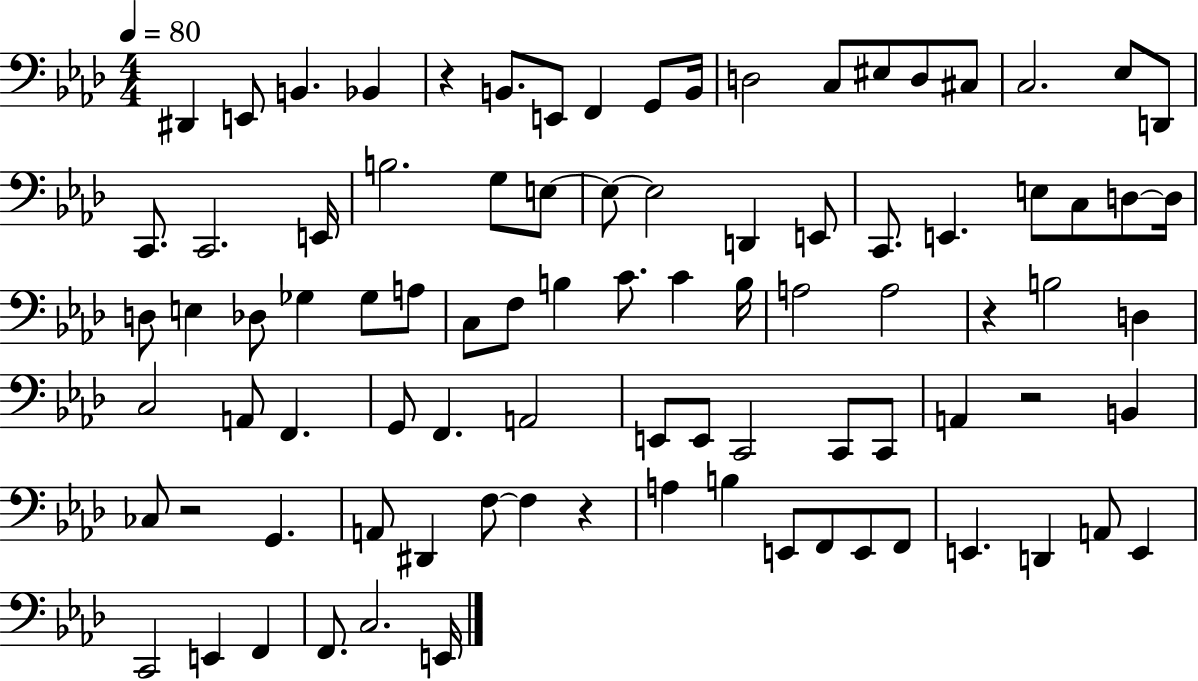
D#2/q E2/e B2/q. Bb2/q R/q B2/e. E2/e F2/q G2/e B2/s D3/h C3/e E#3/e D3/e C#3/e C3/h. Eb3/e D2/e C2/e. C2/h. E2/s B3/h. G3/e E3/e E3/e E3/h D2/q E2/e C2/e. E2/q. E3/e C3/e D3/e D3/s D3/e E3/q Db3/e Gb3/q Gb3/e A3/e C3/e F3/e B3/q C4/e. C4/q B3/s A3/h A3/h R/q B3/h D3/q C3/h A2/e F2/q. G2/e F2/q. A2/h E2/e E2/e C2/h C2/e C2/e A2/q R/h B2/q Cb3/e R/h G2/q. A2/e D#2/q F3/e F3/q R/q A3/q B3/q E2/e F2/e E2/e F2/e E2/q. D2/q A2/e E2/q C2/h E2/q F2/q F2/e. C3/h. E2/s